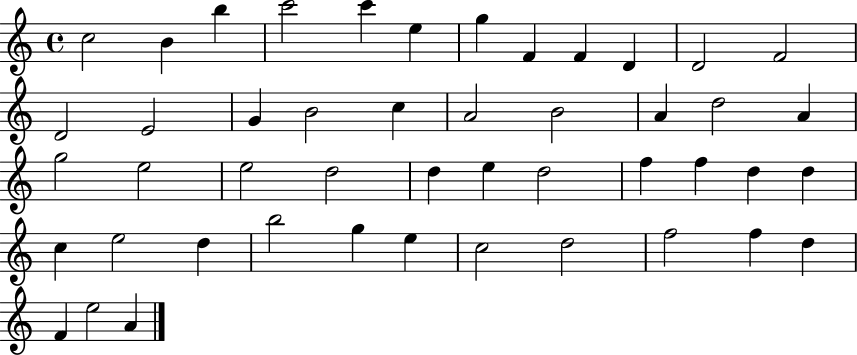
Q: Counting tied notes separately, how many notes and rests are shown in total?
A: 47